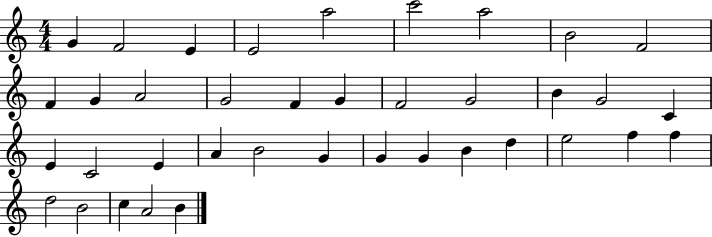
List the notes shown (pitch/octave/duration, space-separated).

G4/q F4/h E4/q E4/h A5/h C6/h A5/h B4/h F4/h F4/q G4/q A4/h G4/h F4/q G4/q F4/h G4/h B4/q G4/h C4/q E4/q C4/h E4/q A4/q B4/h G4/q G4/q G4/q B4/q D5/q E5/h F5/q F5/q D5/h B4/h C5/q A4/h B4/q